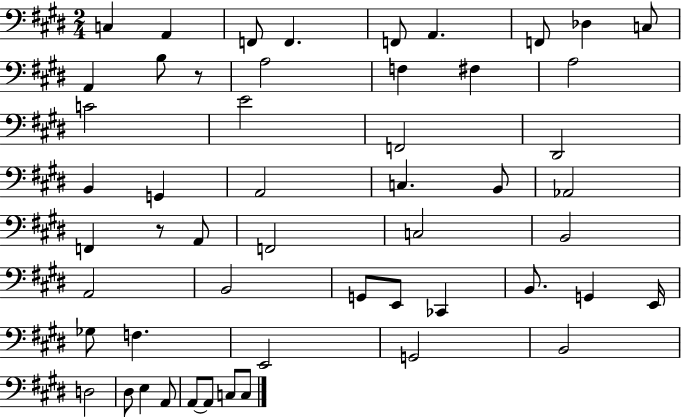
C3/q A2/q F2/e F2/q. F2/e A2/q. F2/e Db3/q C3/e A2/q B3/e R/e A3/h F3/q F#3/q A3/h C4/h E4/h F2/h D#2/h B2/q G2/q A2/h C3/q. B2/e Ab2/h F2/q R/e A2/e F2/h C3/h B2/h A2/h B2/h G2/e E2/e Cb2/q B2/e. G2/q E2/s Gb3/e F3/q. E2/h G2/h B2/h D3/h D#3/e E3/q A2/e A2/e A2/e C3/e C3/e